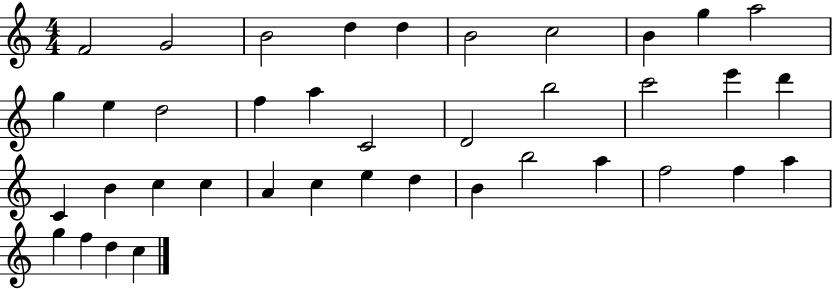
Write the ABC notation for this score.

X:1
T:
M:4/4
L:1/8
K:C
F4 G4 | B4 d2 d2 | B4 c4 | B2 g2 a4 |
g2 e2 d4 | f2 a2 C4 | D4 b4 | c'4 e'2 d'2 |
C2 B2 c2 c2 | A2 c2 e2 d2 | B2 b4 a2 | f4 f2 a2 |
g2 f2 d2 c2 |]